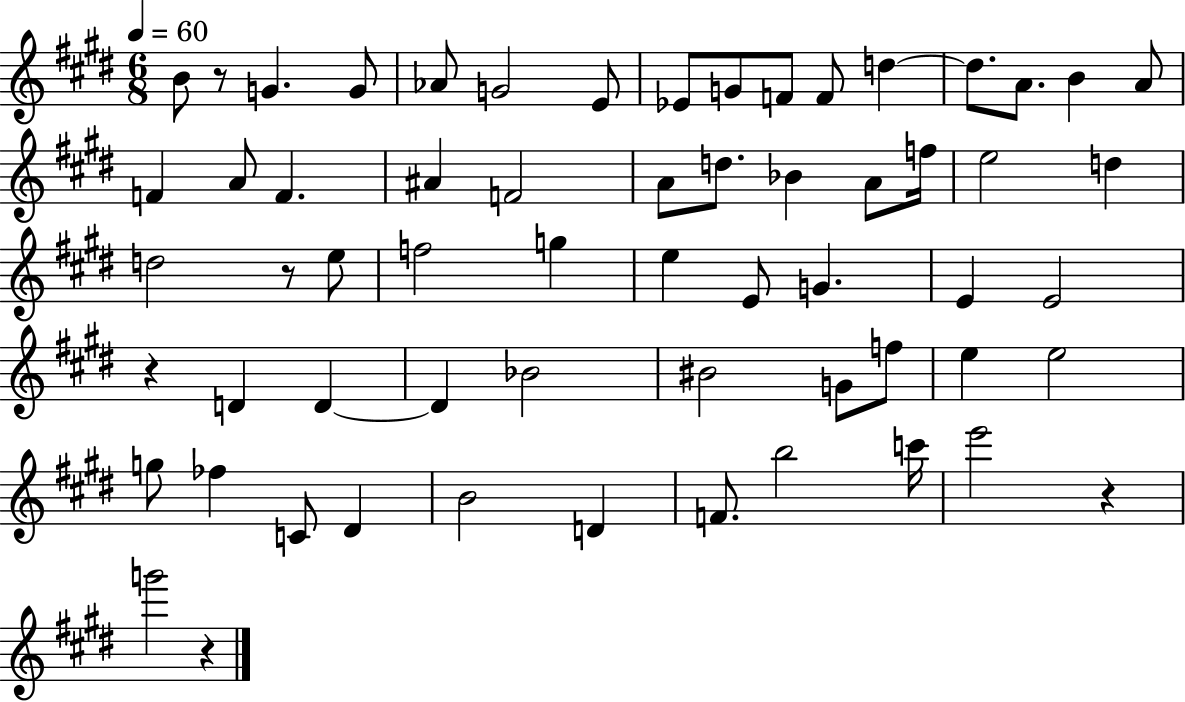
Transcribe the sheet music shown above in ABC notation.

X:1
T:
M:6/8
L:1/8
Q:1/4=60
K:E
B z =G3 =G | _A =G4 E | _E =G =F =F =d2- | =d3/2 A3/2 B2 A |
=F2 A =F3 | ^A2 =F4 | A =d3/2 _B2 A =f/2 | e4 =d2 |
=d4 z e | =f4 =g2 | e2 E =G3 | E2 E4 |
z2 =D2 =D2- | =D2 _B4 | ^B4 =G =f | e2 e4 |
=g _f2 =C D2 | B4 =D2 | =F3/2 b4 =c'/2 | e'4 z2 |
=g'4 z2 |]